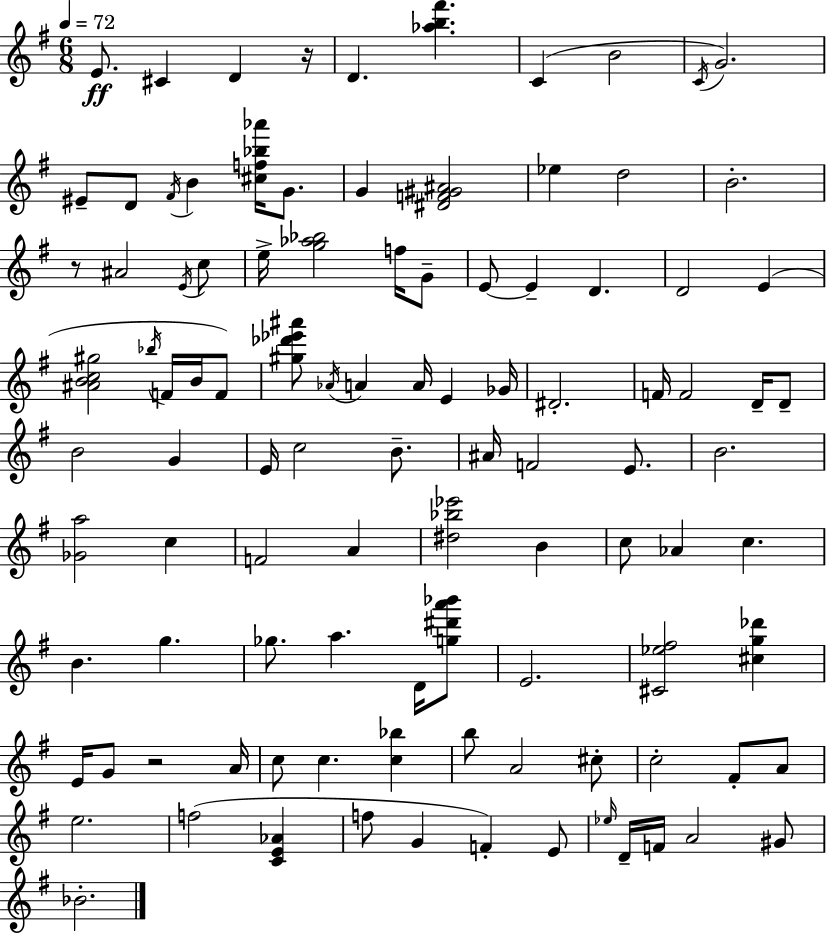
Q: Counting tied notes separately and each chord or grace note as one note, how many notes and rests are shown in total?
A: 103